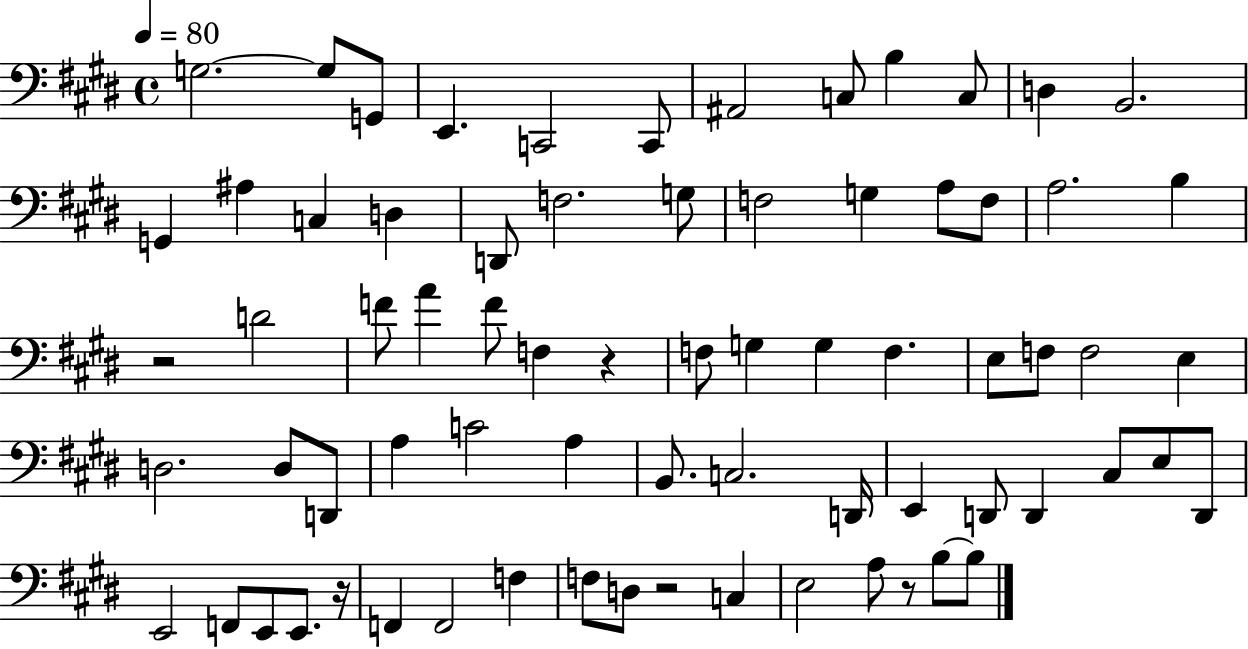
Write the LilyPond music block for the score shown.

{
  \clef bass
  \time 4/4
  \defaultTimeSignature
  \key e \major
  \tempo 4 = 80
  g2.~ g8 g,8 | e,4. c,2 c,8 | ais,2 c8 b4 c8 | d4 b,2. | \break g,4 ais4 c4 d4 | d,8 f2. g8 | f2 g4 a8 f8 | a2. b4 | \break r2 d'2 | f'8 a'4 f'8 f4 r4 | f8 g4 g4 f4. | e8 f8 f2 e4 | \break d2. d8 d,8 | a4 c'2 a4 | b,8. c2. d,16 | e,4 d,8 d,4 cis8 e8 d,8 | \break e,2 f,8 e,8 e,8. r16 | f,4 f,2 f4 | f8 d8 r2 c4 | e2 a8 r8 b8~ b8 | \break \bar "|."
}